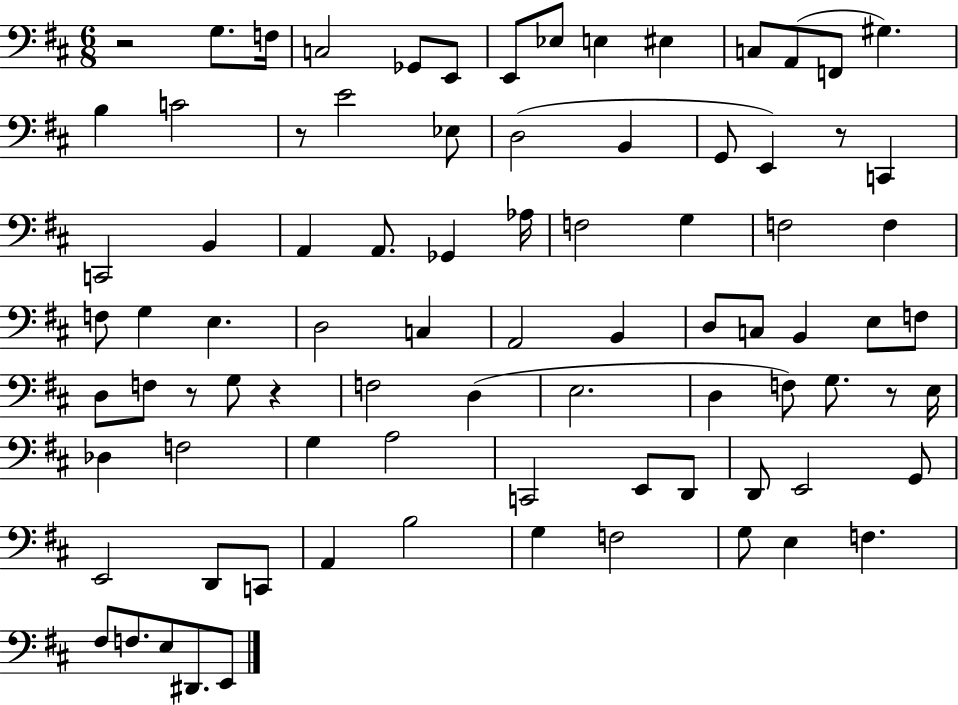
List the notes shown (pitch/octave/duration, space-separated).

R/h G3/e. F3/s C3/h Gb2/e E2/e E2/e Eb3/e E3/q E#3/q C3/e A2/e F2/e G#3/q. B3/q C4/h R/e E4/h Eb3/e D3/h B2/q G2/e E2/q R/e C2/q C2/h B2/q A2/q A2/e. Gb2/q Ab3/s F3/h G3/q F3/h F3/q F3/e G3/q E3/q. D3/h C3/q A2/h B2/q D3/e C3/e B2/q E3/e F3/e D3/e F3/e R/e G3/e R/q F3/h D3/q E3/h. D3/q F3/e G3/e. R/e E3/s Db3/q F3/h G3/q A3/h C2/h E2/e D2/e D2/e E2/h G2/e E2/h D2/e C2/e A2/q B3/h G3/q F3/h G3/e E3/q F3/q. F#3/e F3/e. E3/e D#2/e. E2/e